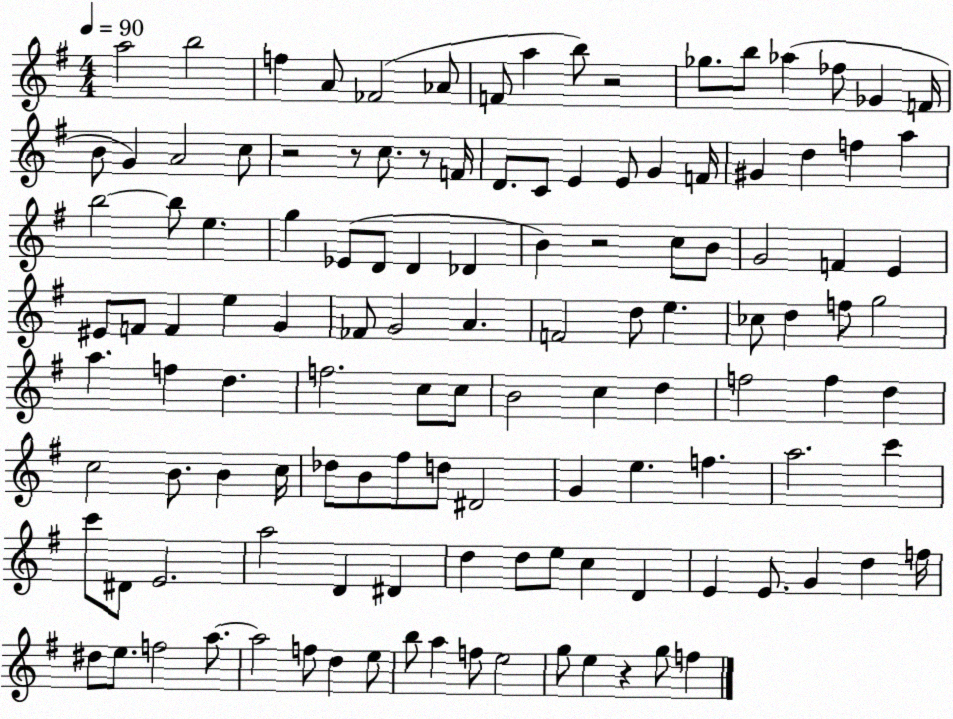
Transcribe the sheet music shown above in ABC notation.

X:1
T:
M:4/4
L:1/8
Q:1/4=90
K:G
a4 b4 | =f2 A (_F4 _A | =F a2 b) z4 | _g3/2 b (_a2 _f _G2 =F/2 |
B G2) A4 c | z4 z c3/2 z =F/2 | D3/2 C E2 E G2 =F/2 | ^G2 d2 =f2 a2 |
b4- b e3 | g2 (_E D D2 _D2 | B2) z4 c B | G4 =F2 E2 |
^E =F =F2 =e2 G2 | _F G4 A3 | =F4 d e3 | _c d2 =f g4 |
a3 =f2 d3 | =f6 c c | B4 c2 d2 | =f4 =f2 d2 |
c4 B3/2 B2 c/2 | _d B f =d ^D4 | G2 e3 =f3 | a6 c'2 |
c' ^D E6 | a4 D2 ^D2 | d2 d e c2 D2 | E2 E3/2 G2 d2 =f/2 |
^d e3/2 =f4 a3/2- | a4 =f d2 e | b a2 =f e4 | g e2 z2 g =f2 |]